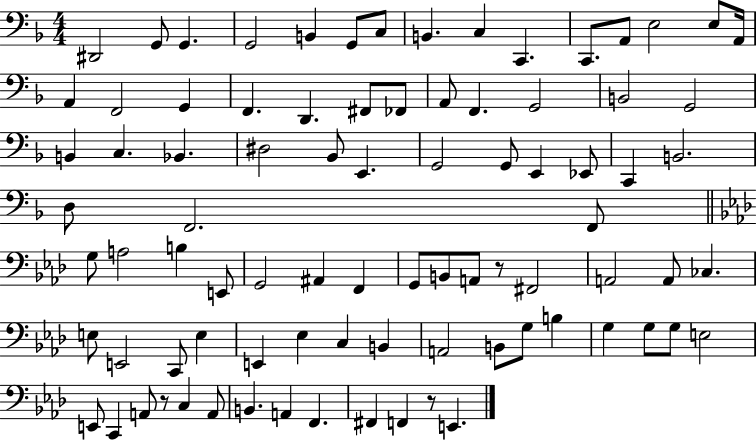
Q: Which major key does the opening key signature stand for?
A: F major